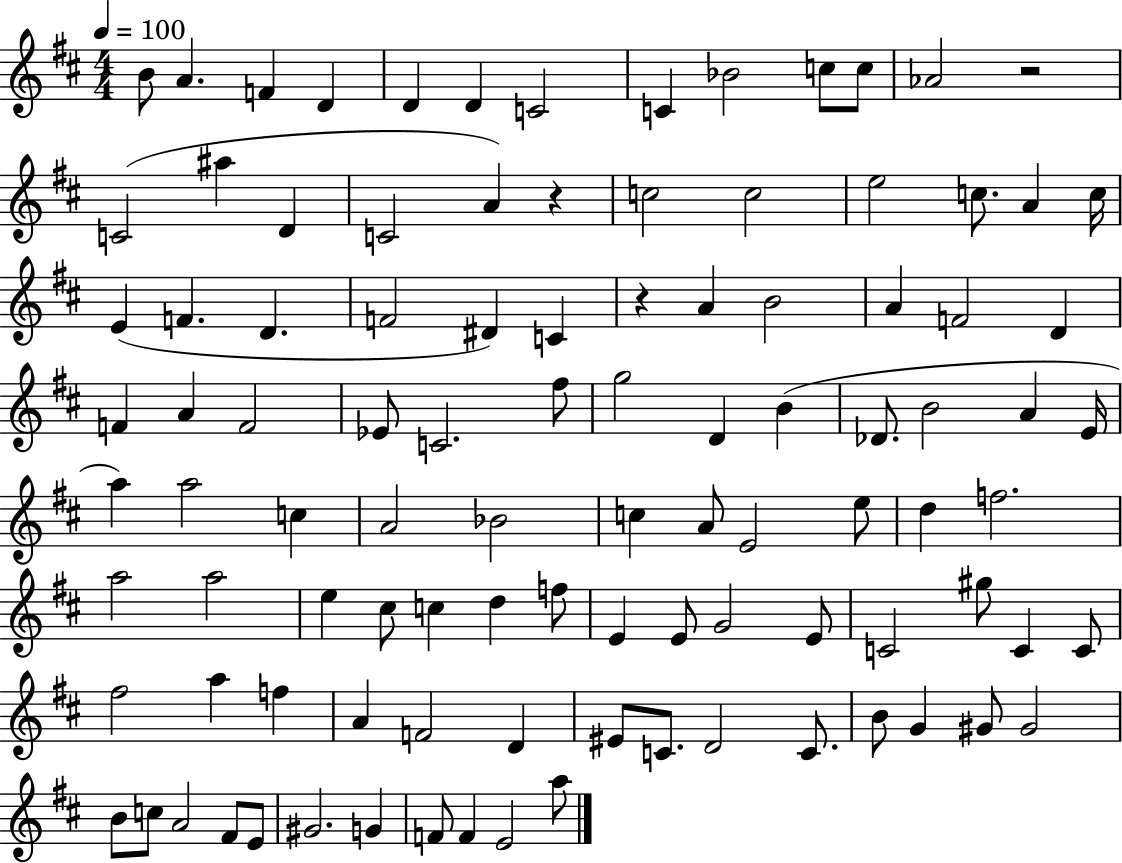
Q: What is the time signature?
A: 4/4